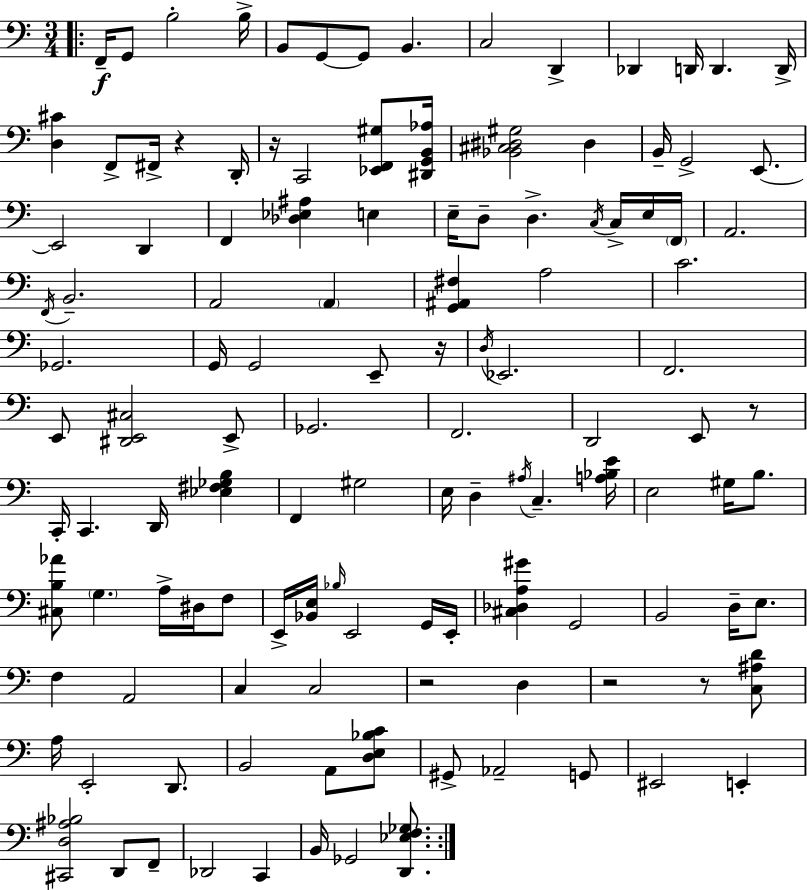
F2/s G2/e B3/h B3/s B2/e G2/e G2/e B2/q. C3/h D2/q Db2/q D2/s D2/q. D2/s [D3,C#4]/q F2/e F#2/s R/q D2/s R/s C2/h [Eb2,F2,G#3]/e [D#2,G2,B2,Ab3]/s [Bb2,C#3,D#3,G#3]/h D#3/q B2/s G2/h E2/e. E2/h D2/q F2/q [Db3,Eb3,A#3]/q E3/q E3/s D3/e D3/q. {C3/s} C3/s E3/s F2/s A2/h. {F2/s} B2/h. A2/h A2/q [G2,A#2,F#3]/q A3/h C4/h. Gb2/h. G2/s G2/h E2/e R/s {D3/s} Eb2/h. F2/h. E2/e [D#2,E2,C#3]/h E2/e Gb2/h. F2/h. D2/h E2/e R/e C2/s C2/q. D2/s [Eb3,F#3,Gb3,B3]/q F2/q G#3/h E3/s D3/q {A#3/s} C3/q. [A3,Bb3,E4]/s E3/h G#3/s B3/e. [C#3,B3,Ab4]/e G3/q. A3/s D#3/s F3/e E2/s [Bb2,E3]/s {Bb3/s} E2/h G2/s E2/s [C#3,Db3,A3,G#4]/q G2/h B2/h D3/s E3/e. F3/q A2/h C3/q C3/h R/h D3/q R/h R/e [C3,A#3,D4]/e A3/s E2/h D2/e. B2/h A2/e [D3,E3,Bb3,C4]/e G#2/e Ab2/h G2/e E#2/h E2/q [C#2,D3,A#3,Bb3]/h D2/e F2/e Db2/h C2/q B2/s Gb2/h [D2,Eb3,F3,Gb3]/e.